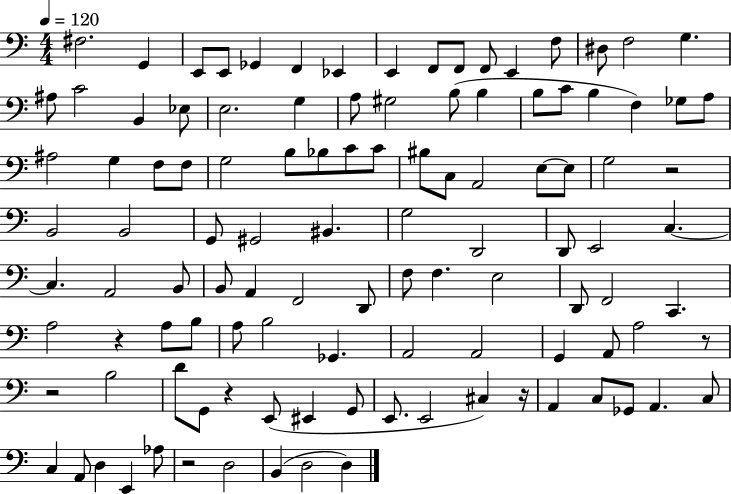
F#3/h. G2/q E2/e E2/e Gb2/q F2/q Eb2/q E2/q F2/e F2/e F2/e E2/q F3/e D#3/e F3/h G3/q. A#3/e C4/h B2/q Eb3/e E3/h. G3/q A3/e G#3/h B3/e B3/q B3/e C4/e B3/q F3/q Gb3/e A3/e A#3/h G3/q F3/e F3/e G3/h B3/e Bb3/e C4/e C4/e B#3/e C3/e A2/h E3/e E3/e G3/h R/h B2/h B2/h G2/e G#2/h B#2/q. G3/h D2/h D2/e E2/h C3/q. C3/q. A2/h B2/e B2/e A2/q F2/h D2/e F3/e F3/q. E3/h D2/e F2/h C2/q. A3/h R/q A3/e B3/e A3/e B3/h Gb2/q. A2/h A2/h G2/q A2/e A3/h R/e R/h B3/h D4/e G2/e R/q E2/e E#2/q G2/e E2/e. E2/h C#3/q R/s A2/q C3/e Gb2/e A2/q. C3/e C3/q A2/e D3/q E2/q Ab3/e R/h D3/h B2/q D3/h D3/q